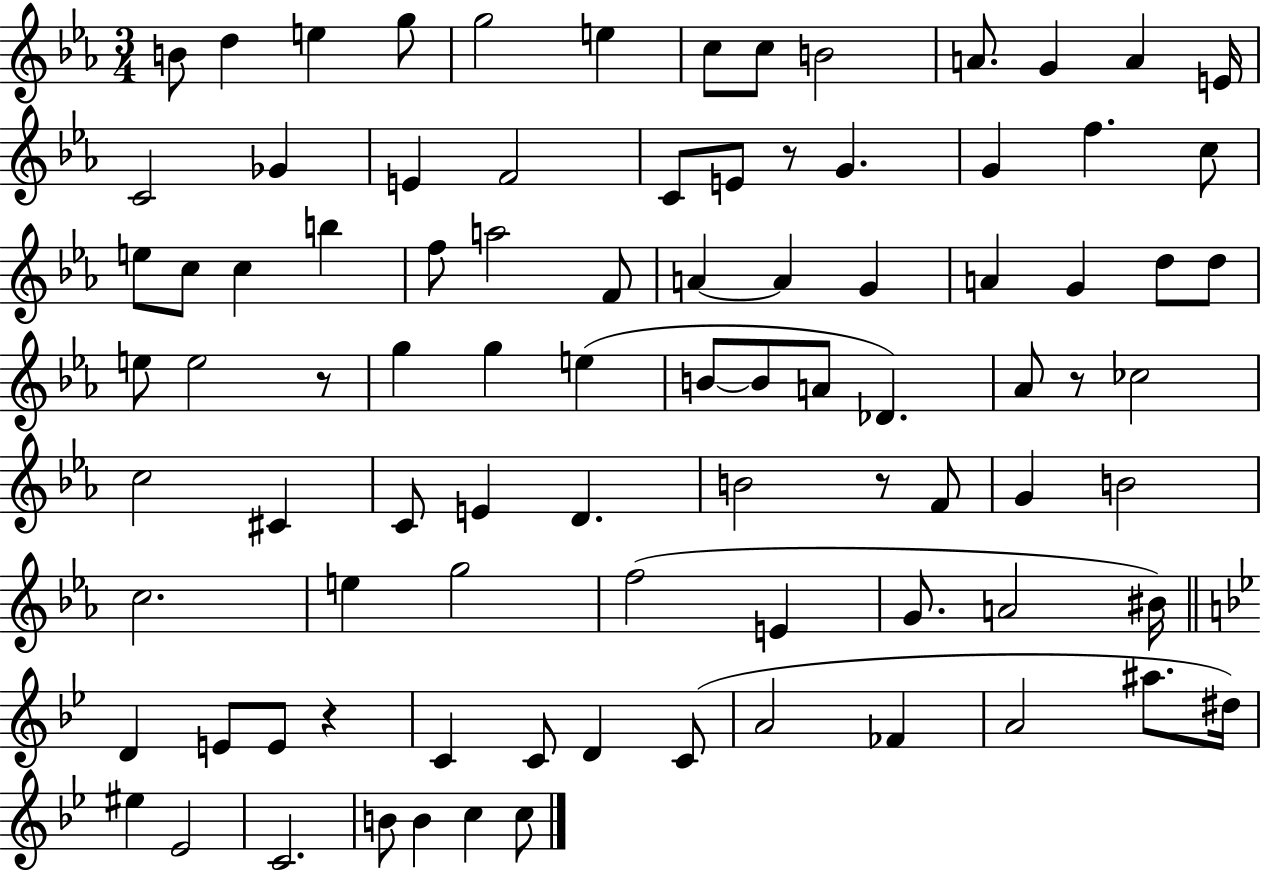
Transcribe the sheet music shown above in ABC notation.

X:1
T:
M:3/4
L:1/8
K:Eb
=B d2 =e2 g | g4 =e2 | c c =B4 | =A3/2 G2 =A2 =E/2 |
C4 _G2 | =E2 F4 | C =E z G3 | G2 f3 c |
=e c c2 =b2 | f =a4 F | =A2- =A2 G2 | =A2 G2 d d |
=e =e4 z | g2 g2 (=e2 | =B- =B =A _D3) | A z _c4 |
c4 ^C2 | C =E2 D3 | =B4 z F | G2 =B4 |
c6 | =e2 g4 | (f4 =E2 | G3/2 =A4 ^B/2) ||
K:Bb
D2 =E =E z2 | C2 C D2 (C | A4 _F2 | A4 ^a3/2 ^d/2) |
^e2 _E4 | C6 | =B =B2 c2 c |]